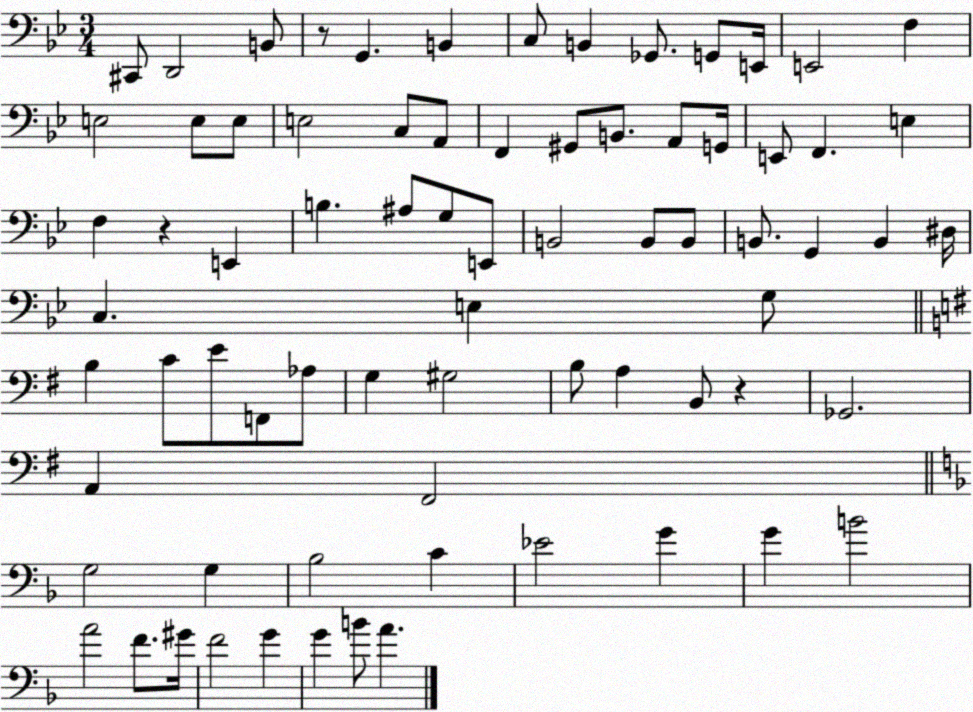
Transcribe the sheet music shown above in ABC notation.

X:1
T:
M:3/4
L:1/8
K:Bb clef=bass
^C,, D,,4 =B,, | z G,,3 =B,,2 | C, =B,,2 _G,,3/2 =G,, =E,,/2 | =E,,4 F,2 |
=E,4 =E, =E, | =E,4 C, A,, | F,,2 ^G,, =B,,3/2 A,, =G,,/2 | =E,, F,,3 =E,2 |
F,2 z2 =E,,2 | =B,3 ^A, G, =E,, | =B,,4 =B,, =B,, | =B,,3/2 G,,2 =B,,2 ^D,/2 |
C,3 =E,2 G, ||
K:Em clef=bass
B,2 C E =F,, _A, | G,2 ^G,4 | B, A,2 B,, z2 | _G,,6 |
A,,2 F,,4 ||
K:Dm clef=bass
G,4 G,2 | B,4 C2 | _E4 G2 | G2 =B4 |
A4 F3/2 ^G/2 | F4 G2 | G2 =B A3 |]